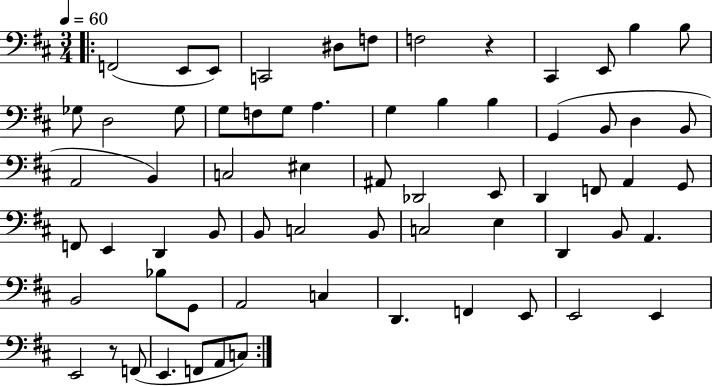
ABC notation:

X:1
T:
M:3/4
L:1/8
Q:1/4=60
K:D clef=bass
|: (=F,,4 E,, E,,) | =C,,4 ^D, =F, | =F,4 z2 | C,,2 E,, B,2 B, |
_G, D,4 _G, | G, =F, G, A,3 | G,2 B,2 B,2 | (G,,2 B,, D,2 B,, |
A,,4 B,,2) | =C,4 ^E,2 | ^A,, _D,,4 E,, | D,,2 =F,, A,,2 G,, |
=F,, E,,2 D,,2 B,, | B,, =C,4 B,, | =C,4 E,2 | D,,2 B,, A,,3 |
B,,4 _B, G,, | A,,4 =C,2 | D,,3 =F,,2 E,, | E,,4 E,,2 |
E,,4 z (=F,, | E,,3 =F,, A,, =C,) :|